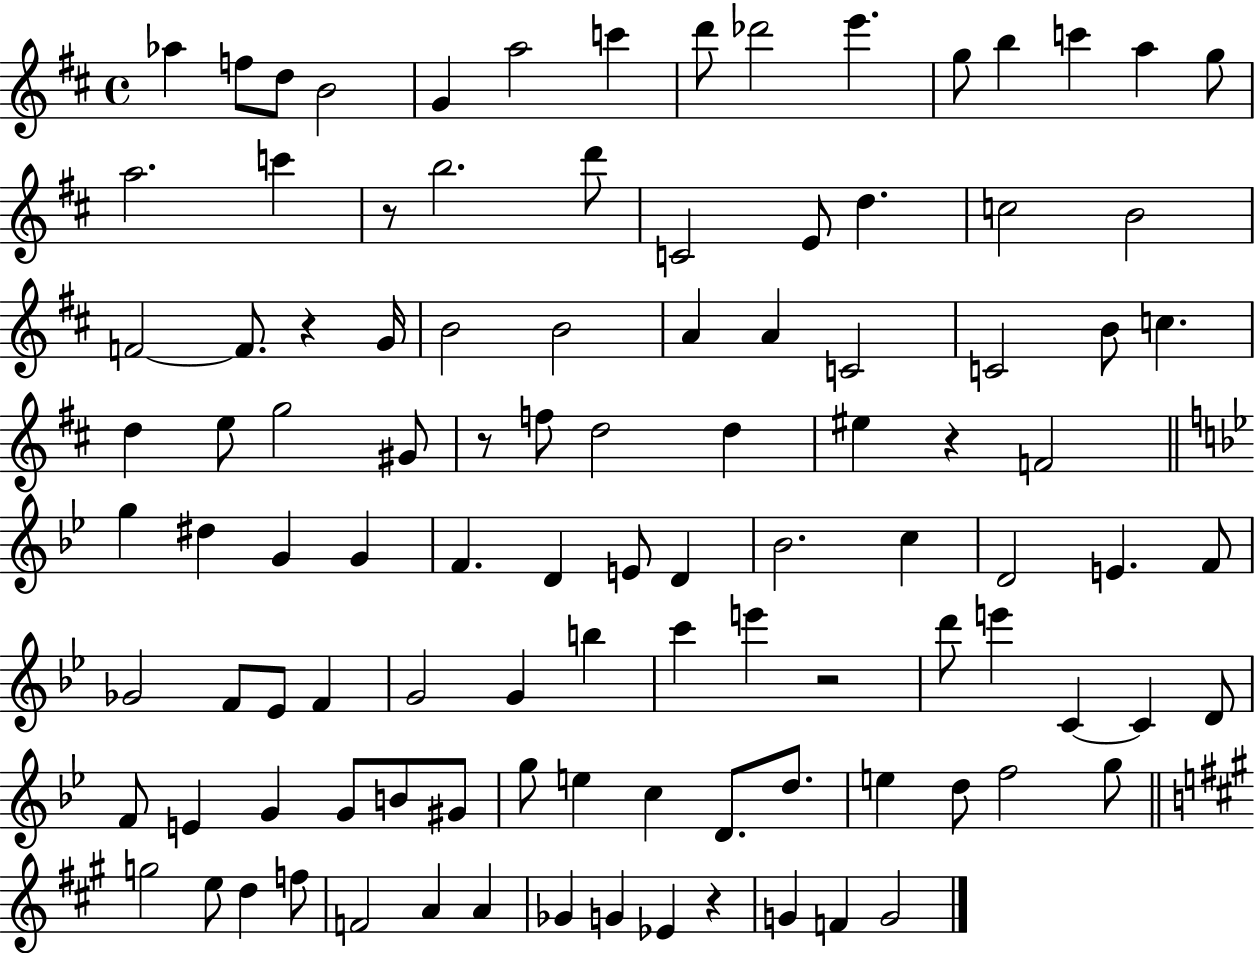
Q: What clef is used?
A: treble